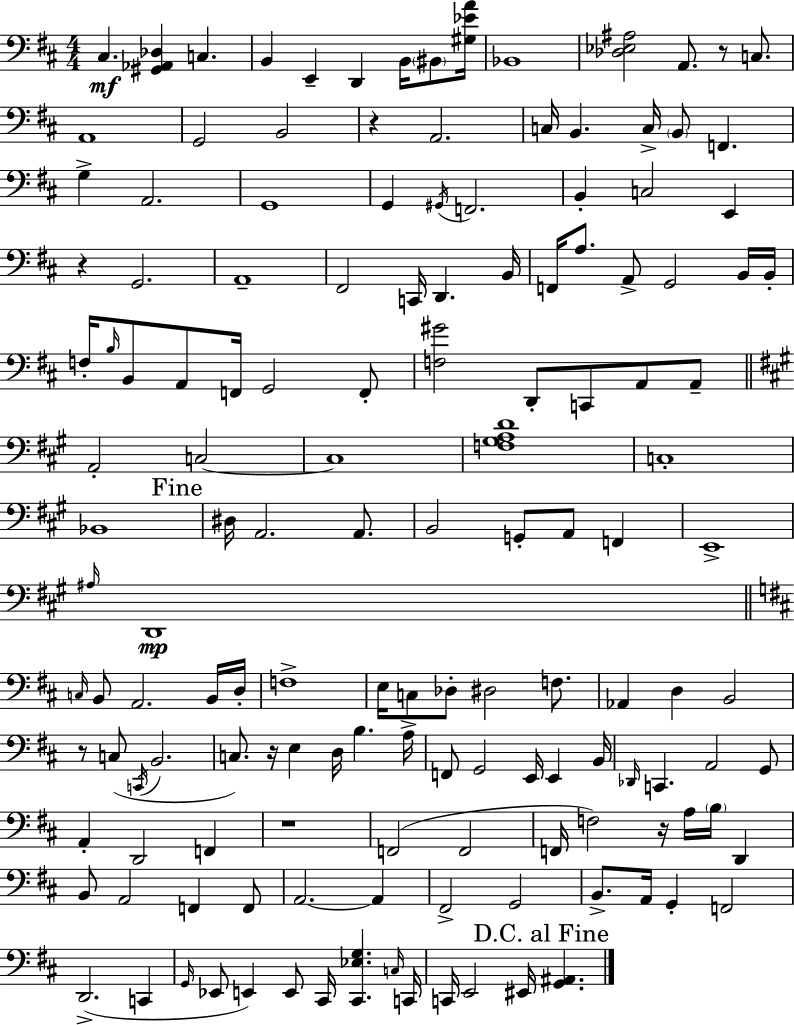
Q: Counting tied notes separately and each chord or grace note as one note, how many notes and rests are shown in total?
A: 145